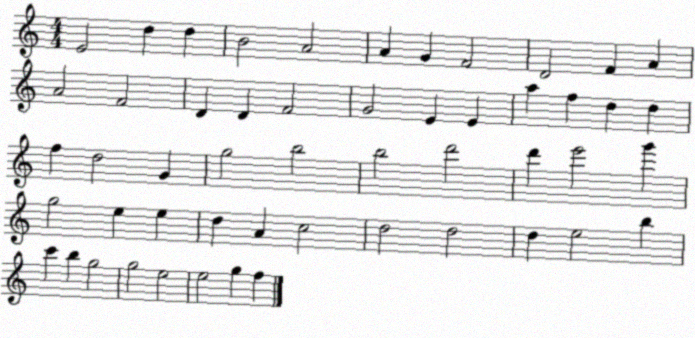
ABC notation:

X:1
T:
M:4/4
L:1/8
K:C
E4 d2 d2 | B4 A4 | A2 G2 F4 | D4 F2 A2 |
A4 F4 | D2 D2 F4 | G4 E2 E2 | a2 f2 d2 d2 |
f2 d4 G2 | g4 b4 | b4 d'4 | d'2 e'4 g'2 |
g4 e2 e2 | d2 A2 c4 | d4 d4 | d2 e4 b2 |
c'2 b2 g4 | g4 e4 | e4 g2 f2 |]